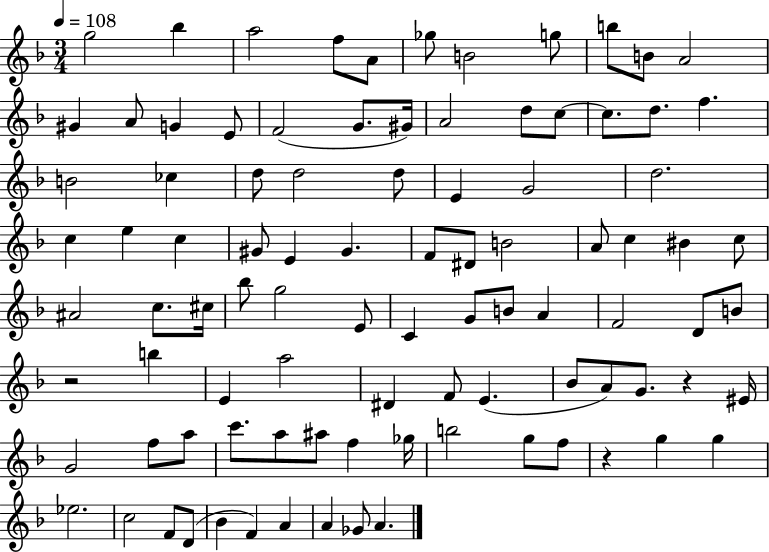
{
  \clef treble
  \numericTimeSignature
  \time 3/4
  \key f \major
  \tempo 4 = 108
  g''2 bes''4 | a''2 f''8 a'8 | ges''8 b'2 g''8 | b''8 b'8 a'2 | \break gis'4 a'8 g'4 e'8 | f'2( g'8. gis'16) | a'2 d''8 c''8~ | c''8. d''8. f''4. | \break b'2 ces''4 | d''8 d''2 d''8 | e'4 g'2 | d''2. | \break c''4 e''4 c''4 | gis'8 e'4 gis'4. | f'8 dis'8 b'2 | a'8 c''4 bis'4 c''8 | \break ais'2 c''8. cis''16 | bes''8 g''2 e'8 | c'4 g'8 b'8 a'4 | f'2 d'8 b'8 | \break r2 b''4 | e'4 a''2 | dis'4 f'8 e'4.( | bes'8 a'8) g'8. r4 eis'16 | \break g'2 f''8 a''8 | c'''8. a''8 ais''8 f''4 ges''16 | b''2 g''8 f''8 | r4 g''4 g''4 | \break ees''2. | c''2 f'8 d'8( | bes'4 f'4) a'4 | a'4 ges'8 a'4. | \break \bar "|."
}